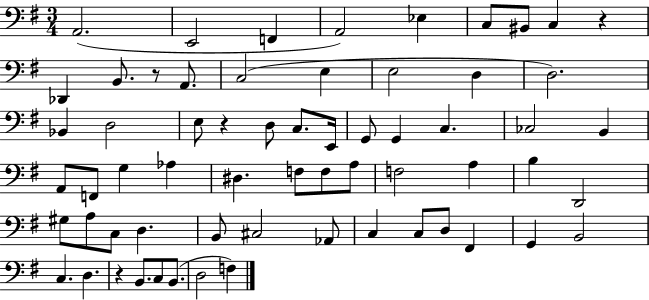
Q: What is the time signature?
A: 3/4